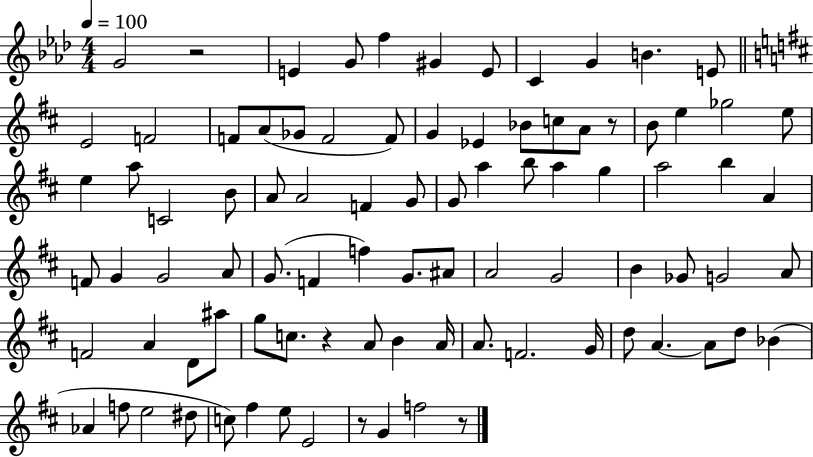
G4/h R/h E4/q G4/e F5/q G#4/q E4/e C4/q G4/q B4/q. E4/e E4/h F4/h F4/e A4/e Gb4/e F4/h F4/e G4/q Eb4/q Bb4/e C5/e A4/e R/e B4/e E5/q Gb5/h E5/e E5/q A5/e C4/h B4/e A4/e A4/h F4/q G4/e G4/e A5/q B5/e A5/q G5/q A5/h B5/q A4/q F4/e G4/q G4/h A4/e G4/e. F4/q F5/q G4/e. A#4/e A4/h G4/h B4/q Gb4/e G4/h A4/e F4/h A4/q D4/e A#5/e G5/e C5/e. R/q A4/e B4/q A4/s A4/e. F4/h. G4/s D5/e A4/q. A4/e D5/e Bb4/q Ab4/q F5/e E5/h D#5/e C5/e F#5/q E5/e E4/h R/e G4/q F5/h R/e